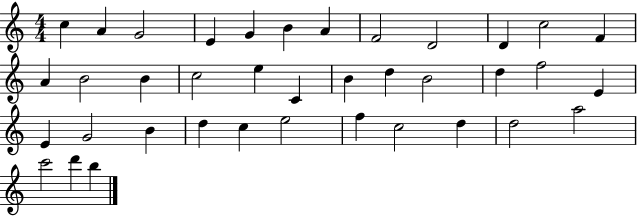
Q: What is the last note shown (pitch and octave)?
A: B5